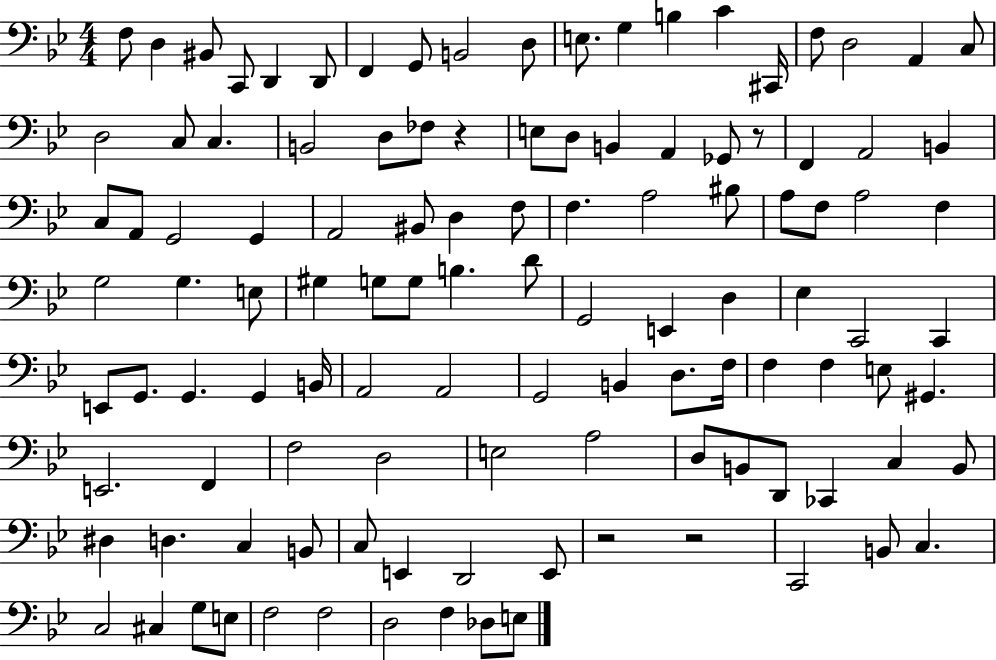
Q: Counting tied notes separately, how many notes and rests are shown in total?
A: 114